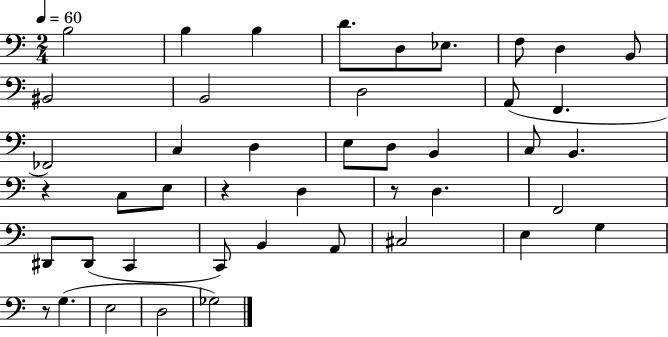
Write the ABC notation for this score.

X:1
T:
M:2/4
L:1/8
Q:1/4=60
K:C clef=bass
B,4 | B,2 B,2 | D3/2 D, _E,3/2 | F, D,2 B,, |
^B,,4 | B,,4 | D,4 | (A,, F,,3 |
_F,,4) | C,2 D,2 | E, D, B,,2 | C, B,,3 |
z2 C, E, | z2 D,2 | z D,3 | F,,4 |
^D,, (^D,, C,,2 | C,,) B,,2 A,, | ^C,4 | E,2 G,2 |
z (G,3 | E,4 | D,4 | _G,4) |]